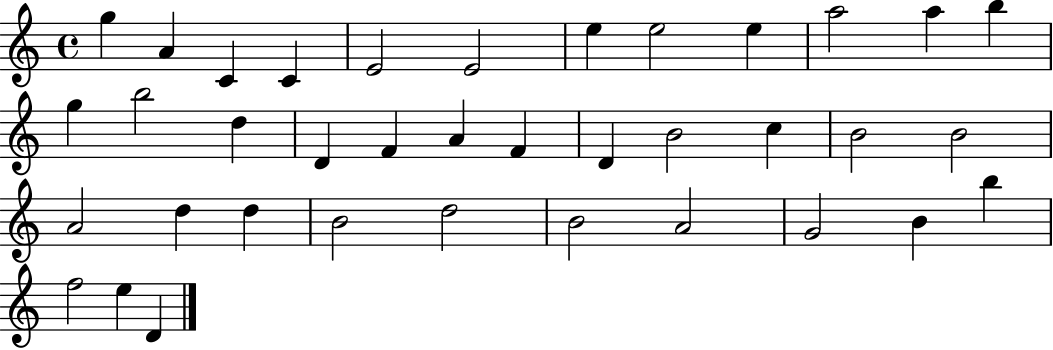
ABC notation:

X:1
T:
M:C
L:1/8
K:C
g2 A2 C2 C2 | E4 E4 | e2 e4 e2 | a4 a2 b2 |
g2 b4 d2 | D2 F2 A2 F2 | D2 B4 c2 | B4 B4 |
A4 d2 d2 | B4 d4 | B4 A4 | G4 B2 b2 |
f4 e2 D2 |]